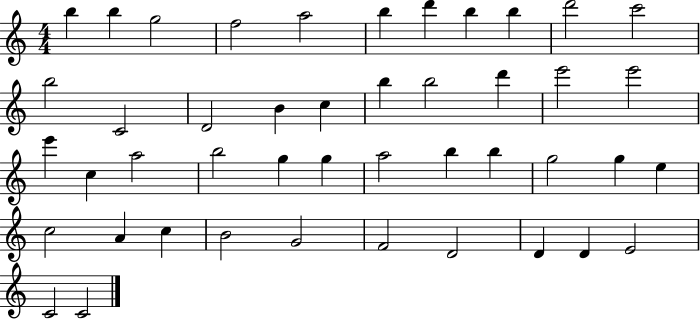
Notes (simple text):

B5/q B5/q G5/h F5/h A5/h B5/q D6/q B5/q B5/q D6/h C6/h B5/h C4/h D4/h B4/q C5/q B5/q B5/h D6/q E6/h E6/h E6/q C5/q A5/h B5/h G5/q G5/q A5/h B5/q B5/q G5/h G5/q E5/q C5/h A4/q C5/q B4/h G4/h F4/h D4/h D4/q D4/q E4/h C4/h C4/h